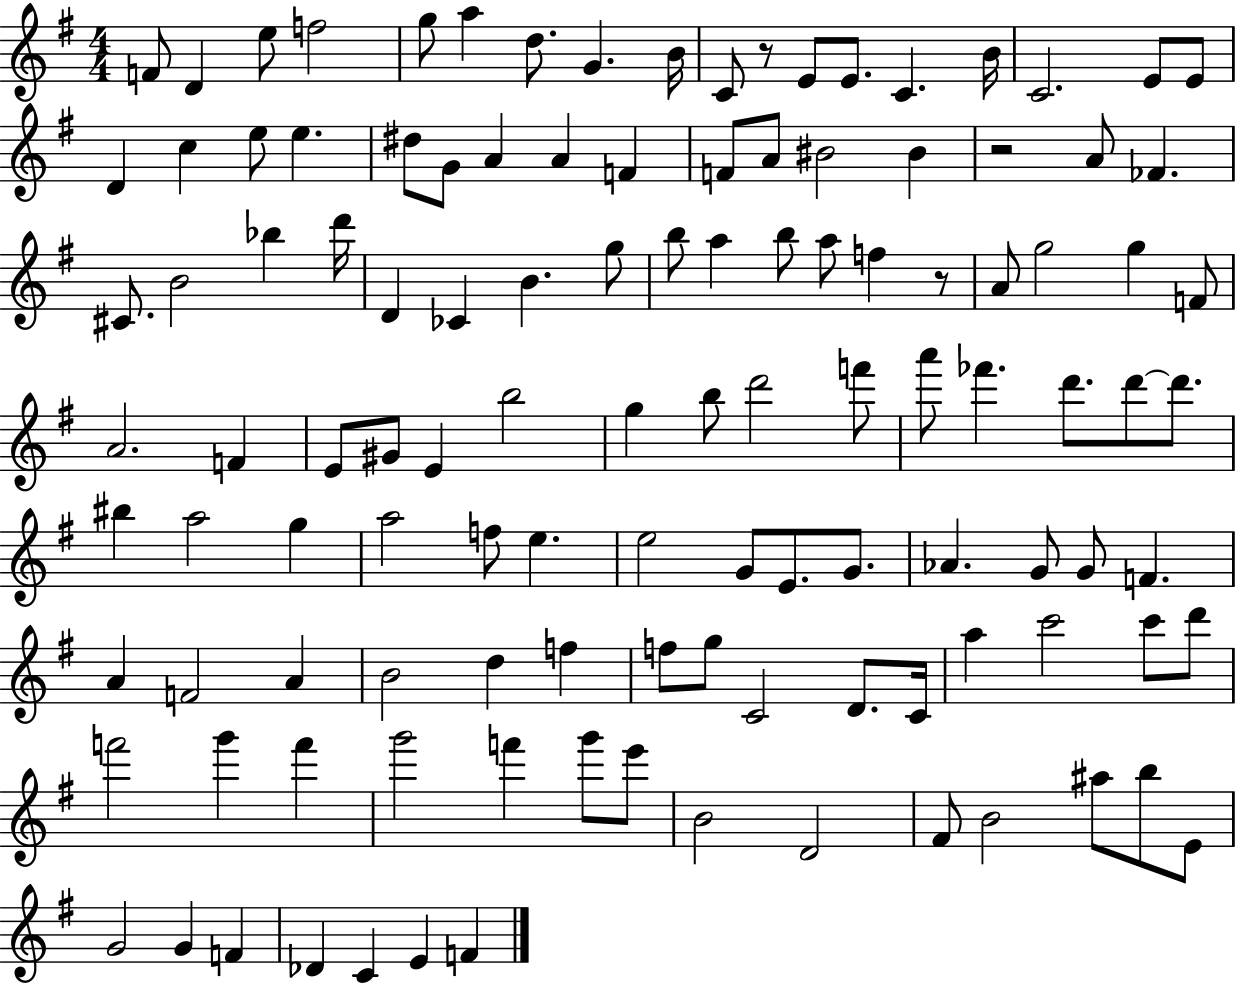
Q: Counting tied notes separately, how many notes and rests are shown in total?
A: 117